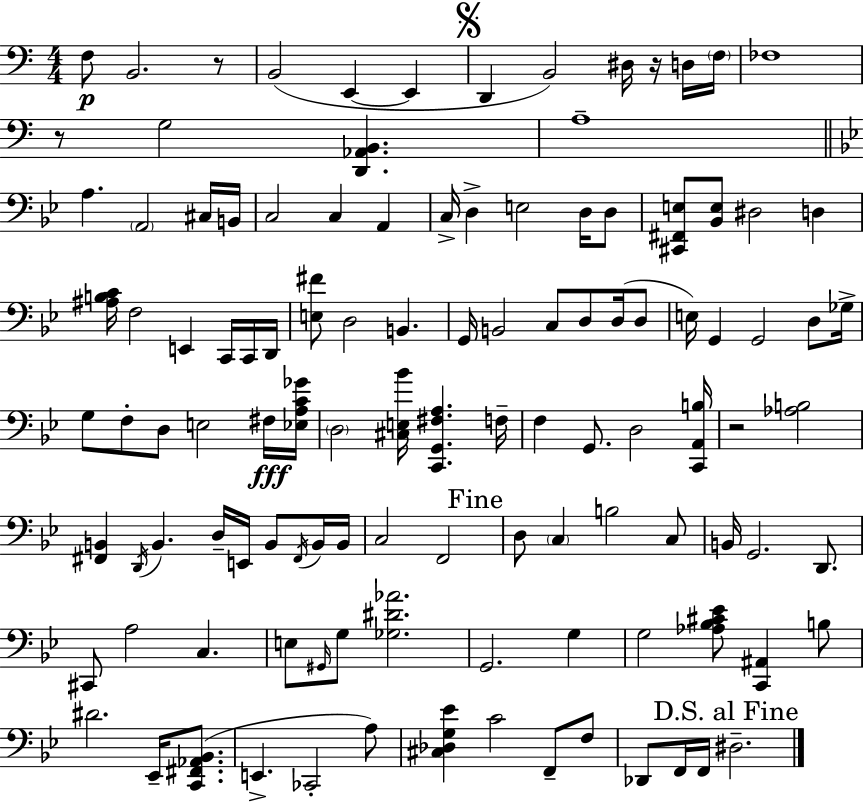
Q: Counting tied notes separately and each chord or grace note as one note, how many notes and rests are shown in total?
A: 114